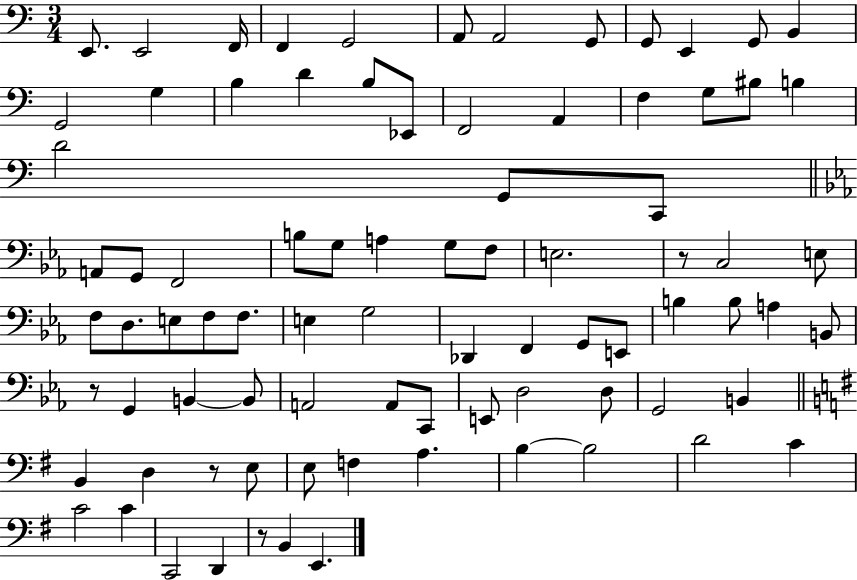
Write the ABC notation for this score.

X:1
T:
M:3/4
L:1/8
K:C clef=bass
E,,3/2 E,,4 F,,/2 | F,,2 G,,4 | A,, A,,4 G,, | G,, E,,2 G,, B,,2 |
G,,4 G,2 | B,2 D2 B, _E,, | F,,4 A,,2 | F,2 G, ^B, =B,2 |
D4 G,, C,, ||
K:Cm clef=bass
=A,, G,, F,,4 | =B, G, =A,2 G, F, | =E,6 | z C,4 =E, |
F, D,3/2 =E, F, F,3/2 | =E,2 G,4 | _D,,2 F,,2 G,, =E,, | =B,2 =B, =A,2 =B,, |
z G,,2 =B,,2- =B,, | =A,,4 =A,, C,, | =E,, D,4 D, | G,,4 =B,,2 ||
K:G clef=bass
B,,2 D,2 z E, | E, =F,2 A,3 | B,2- B,4 | D4 C2 |
C4 C2 | C,,4 D,,2 | z B,,2 E,,3 |]